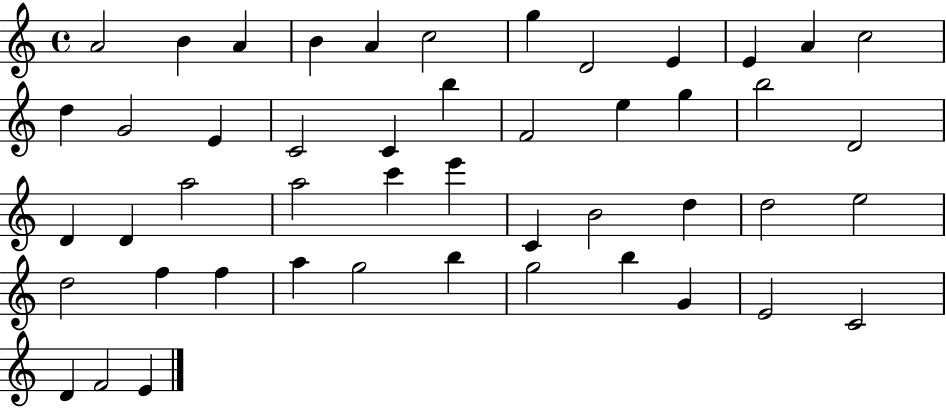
{
  \clef treble
  \time 4/4
  \defaultTimeSignature
  \key c \major
  a'2 b'4 a'4 | b'4 a'4 c''2 | g''4 d'2 e'4 | e'4 a'4 c''2 | \break d''4 g'2 e'4 | c'2 c'4 b''4 | f'2 e''4 g''4 | b''2 d'2 | \break d'4 d'4 a''2 | a''2 c'''4 e'''4 | c'4 b'2 d''4 | d''2 e''2 | \break d''2 f''4 f''4 | a''4 g''2 b''4 | g''2 b''4 g'4 | e'2 c'2 | \break d'4 f'2 e'4 | \bar "|."
}